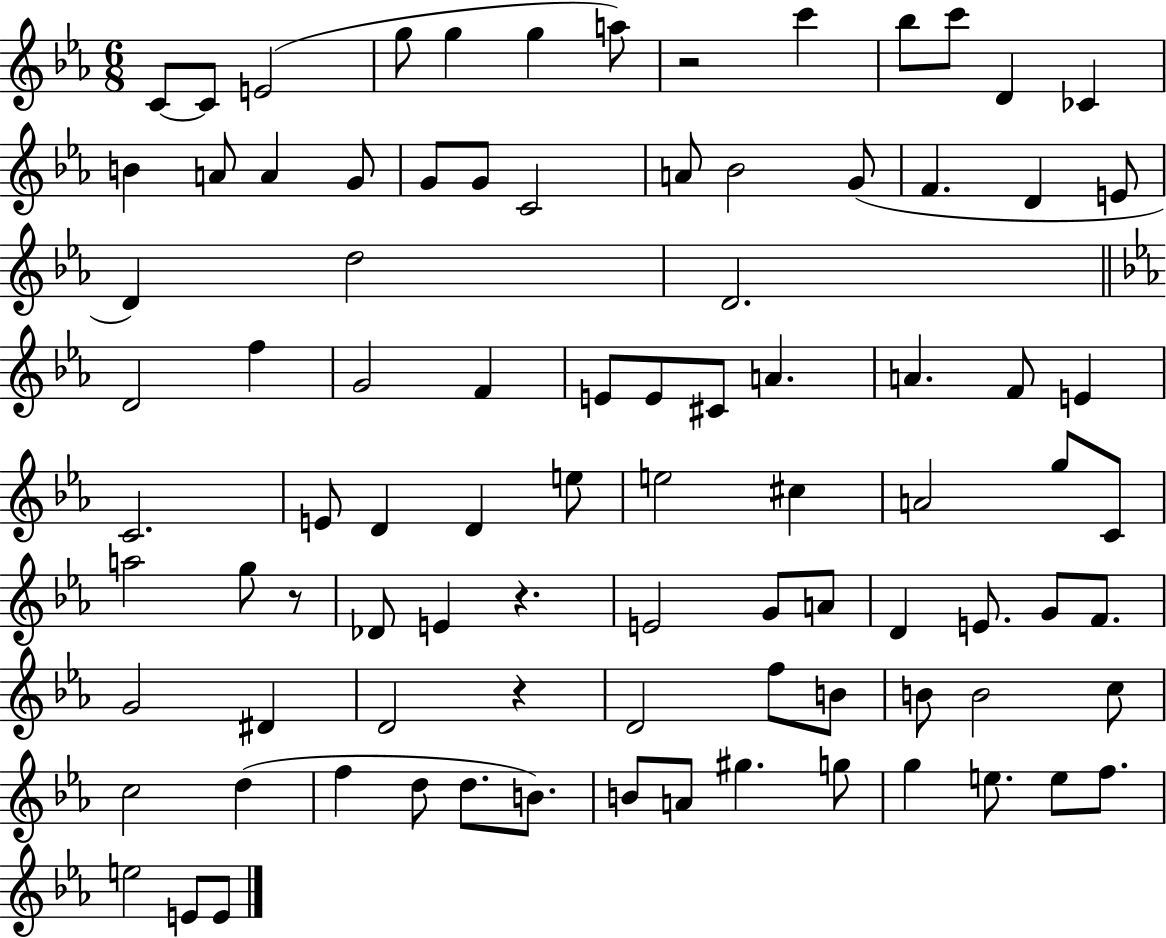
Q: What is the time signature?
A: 6/8